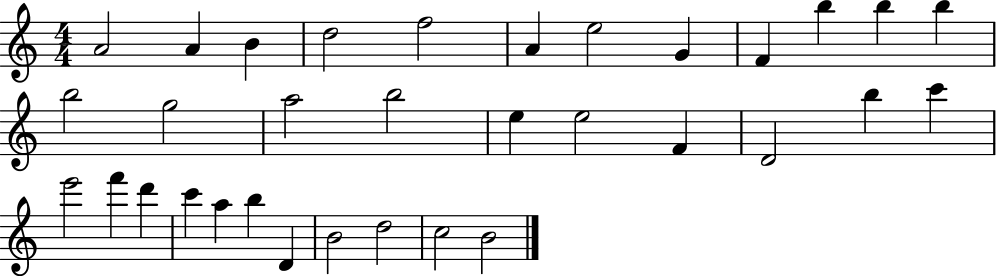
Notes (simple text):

A4/h A4/q B4/q D5/h F5/h A4/q E5/h G4/q F4/q B5/q B5/q B5/q B5/h G5/h A5/h B5/h E5/q E5/h F4/q D4/h B5/q C6/q E6/h F6/q D6/q C6/q A5/q B5/q D4/q B4/h D5/h C5/h B4/h